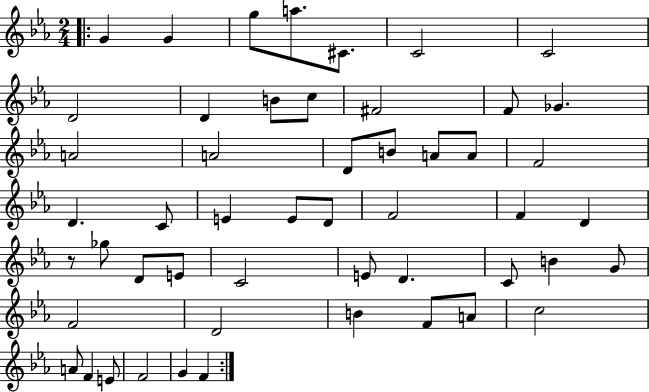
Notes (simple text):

G4/q G4/q G5/e A5/e. C#4/e. C4/h C4/h D4/h D4/q B4/e C5/e F#4/h F4/e Gb4/q. A4/h A4/h D4/e B4/e A4/e A4/e F4/h D4/q. C4/e E4/q E4/e D4/e F4/h F4/q D4/q R/e Gb5/e D4/e E4/e C4/h E4/e D4/q. C4/e B4/q G4/e F4/h D4/h B4/q F4/e A4/e C5/h A4/e F4/q E4/e F4/h G4/q F4/q